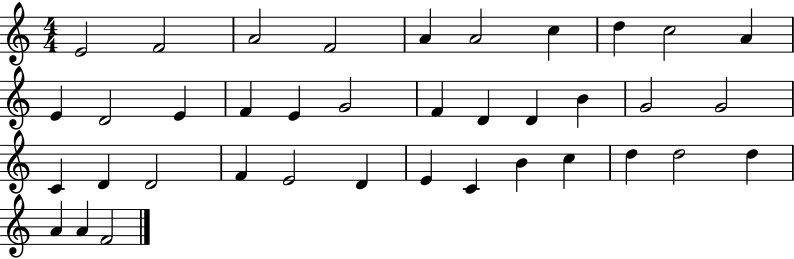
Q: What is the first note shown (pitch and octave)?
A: E4